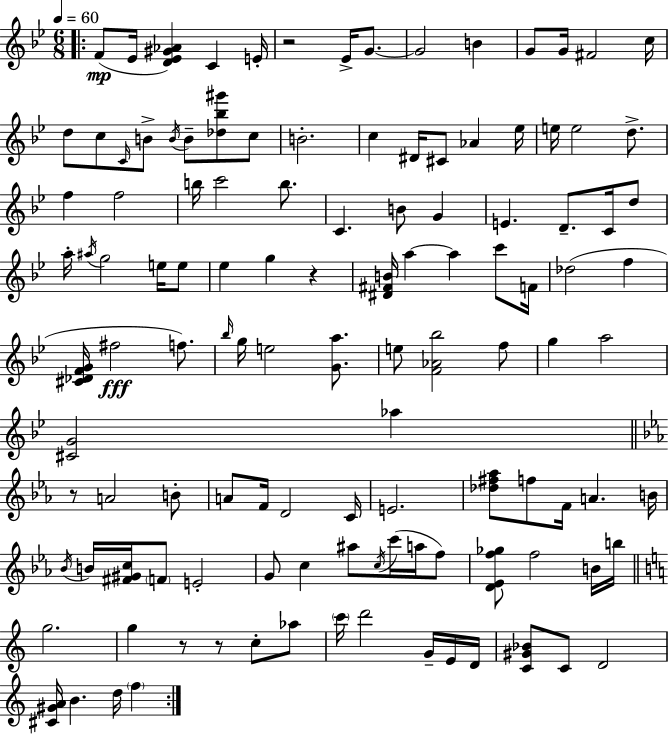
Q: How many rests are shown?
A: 5